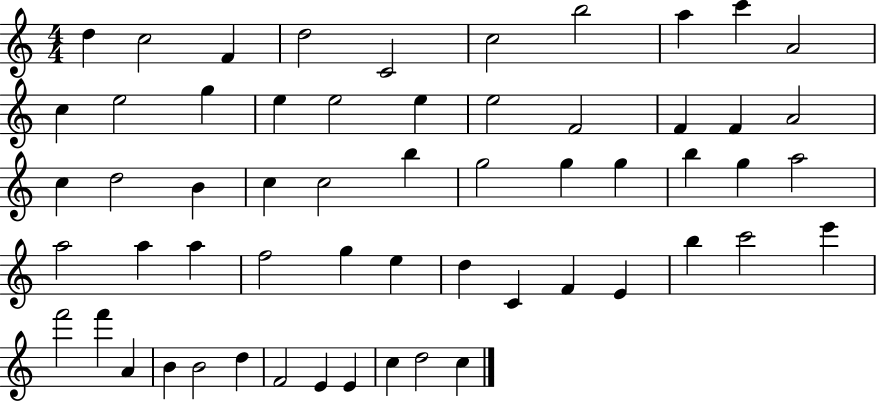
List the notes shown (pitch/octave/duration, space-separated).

D5/q C5/h F4/q D5/h C4/h C5/h B5/h A5/q C6/q A4/h C5/q E5/h G5/q E5/q E5/h E5/q E5/h F4/h F4/q F4/q A4/h C5/q D5/h B4/q C5/q C5/h B5/q G5/h G5/q G5/q B5/q G5/q A5/h A5/h A5/q A5/q F5/h G5/q E5/q D5/q C4/q F4/q E4/q B5/q C6/h E6/q F6/h F6/q A4/q B4/q B4/h D5/q F4/h E4/q E4/q C5/q D5/h C5/q